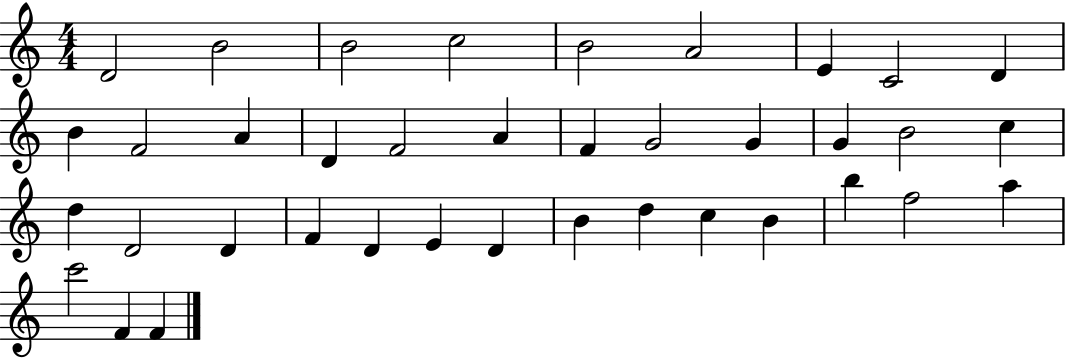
{
  \clef treble
  \numericTimeSignature
  \time 4/4
  \key c \major
  d'2 b'2 | b'2 c''2 | b'2 a'2 | e'4 c'2 d'4 | \break b'4 f'2 a'4 | d'4 f'2 a'4 | f'4 g'2 g'4 | g'4 b'2 c''4 | \break d''4 d'2 d'4 | f'4 d'4 e'4 d'4 | b'4 d''4 c''4 b'4 | b''4 f''2 a''4 | \break c'''2 f'4 f'4 | \bar "|."
}